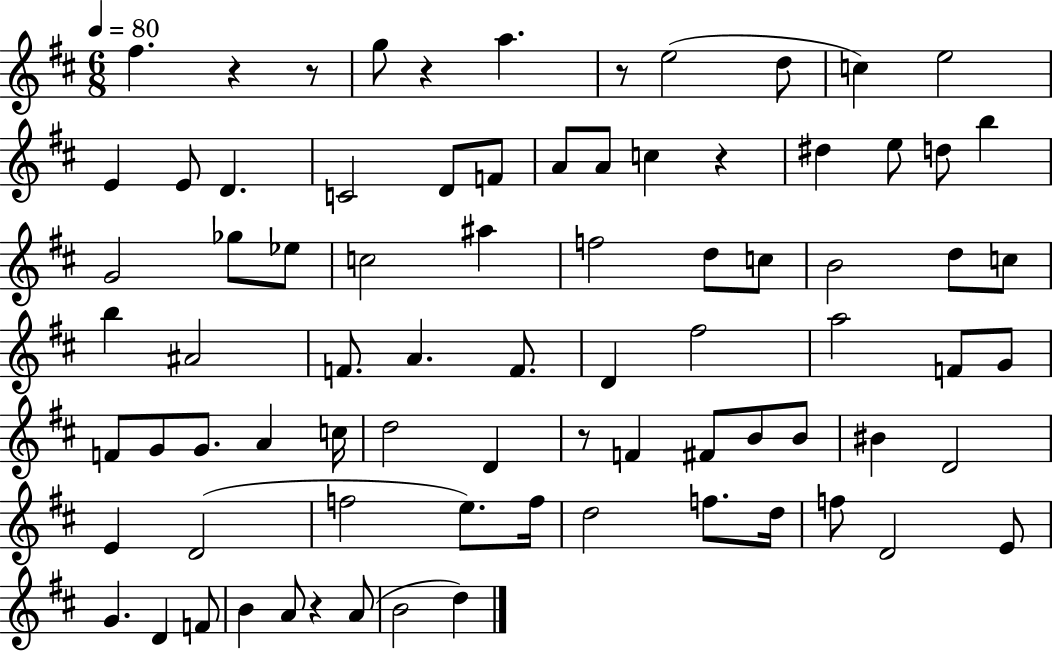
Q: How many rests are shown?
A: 7